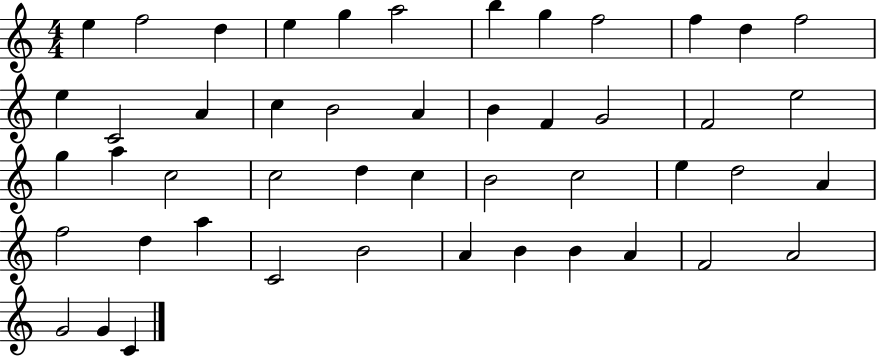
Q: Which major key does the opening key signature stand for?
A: C major